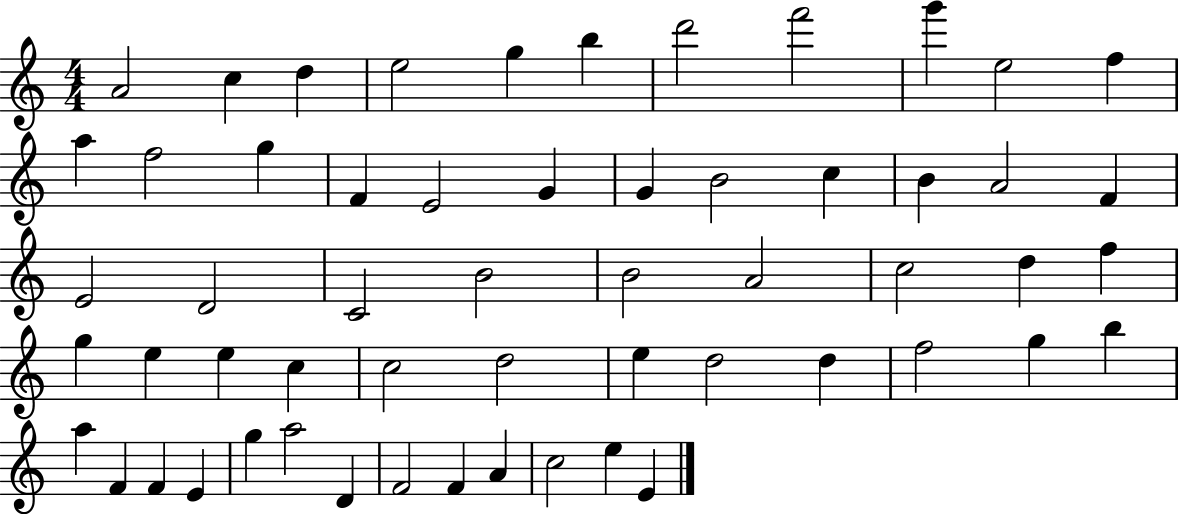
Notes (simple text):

A4/h C5/q D5/q E5/h G5/q B5/q D6/h F6/h G6/q E5/h F5/q A5/q F5/h G5/q F4/q E4/h G4/q G4/q B4/h C5/q B4/q A4/h F4/q E4/h D4/h C4/h B4/h B4/h A4/h C5/h D5/q F5/q G5/q E5/q E5/q C5/q C5/h D5/h E5/q D5/h D5/q F5/h G5/q B5/q A5/q F4/q F4/q E4/q G5/q A5/h D4/q F4/h F4/q A4/q C5/h E5/q E4/q